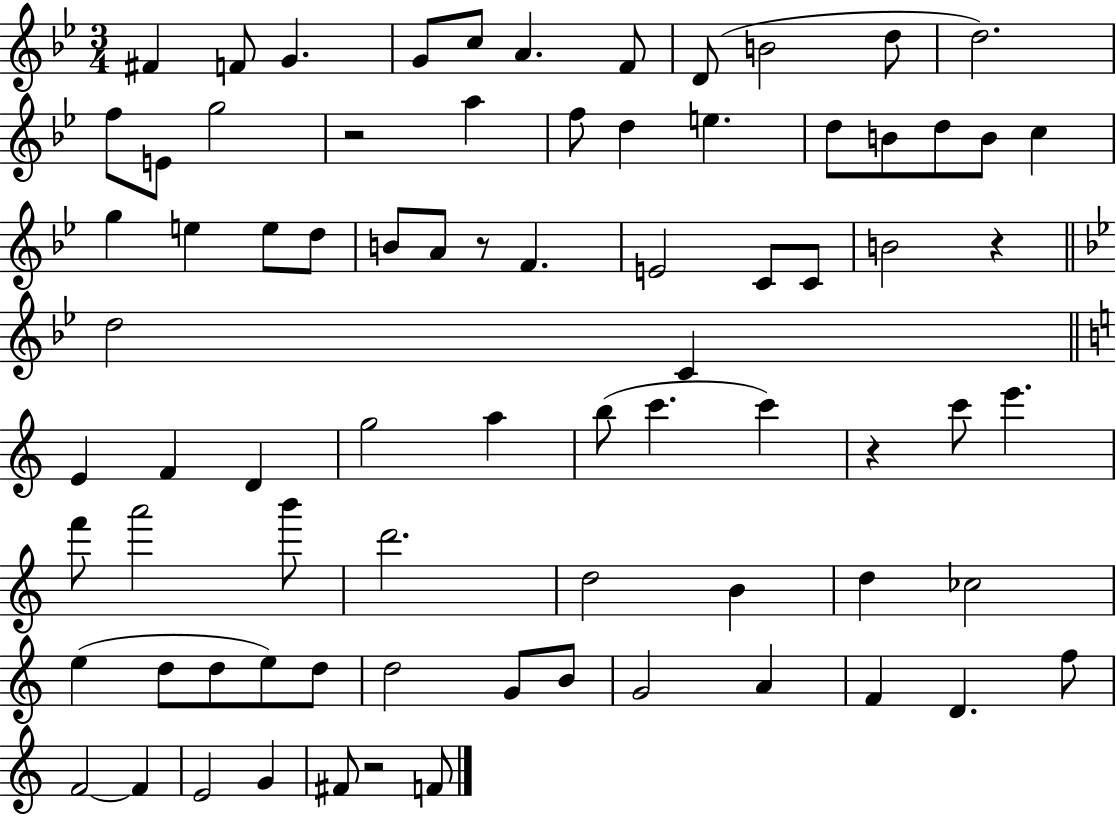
{
  \clef treble
  \numericTimeSignature
  \time 3/4
  \key bes \major
  fis'4 f'8 g'4. | g'8 c''8 a'4. f'8 | d'8( b'2 d''8 | d''2.) | \break f''8 e'8 g''2 | r2 a''4 | f''8 d''4 e''4. | d''8 b'8 d''8 b'8 c''4 | \break g''4 e''4 e''8 d''8 | b'8 a'8 r8 f'4. | e'2 c'8 c'8 | b'2 r4 | \break \bar "||" \break \key bes \major d''2 c'4 | \bar "||" \break \key c \major e'4 f'4 d'4 | g''2 a''4 | b''8( c'''4. c'''4) | r4 c'''8 e'''4. | \break f'''8 a'''2 b'''8 | d'''2. | d''2 b'4 | d''4 ces''2 | \break e''4( d''8 d''8 e''8) d''8 | d''2 g'8 b'8 | g'2 a'4 | f'4 d'4. f''8 | \break f'2~ f'4 | e'2 g'4 | fis'8 r2 f'8 | \bar "|."
}